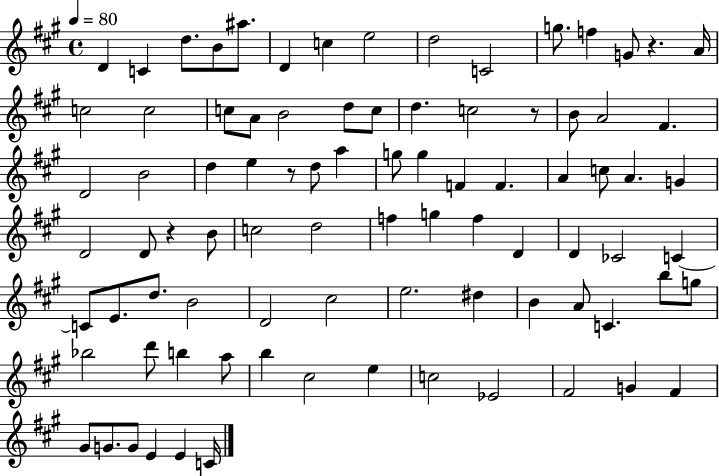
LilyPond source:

{
  \clef treble
  \time 4/4
  \defaultTimeSignature
  \key a \major
  \tempo 4 = 80
  d'4 c'4 d''8. b'8 ais''8. | d'4 c''4 e''2 | d''2 c'2 | g''8. f''4 g'8 r4. a'16 | \break c''2 c''2 | c''8 a'8 b'2 d''8 c''8 | d''4. c''2 r8 | b'8 a'2 fis'4. | \break d'2 b'2 | d''4 e''4 r8 d''8 a''4 | g''8 g''4 f'4 f'4. | a'4 c''8 a'4. g'4 | \break d'2 d'8 r4 b'8 | c''2 d''2 | f''4 g''4 f''4 d'4 | d'4 ces'2 c'4~ | \break c'8 e'8. d''8. b'2 | d'2 cis''2 | e''2. dis''4 | b'4 a'8 c'4. b''8 g''8 | \break bes''2 d'''8 b''4 a''8 | b''4 cis''2 e''4 | c''2 ees'2 | fis'2 g'4 fis'4 | \break gis'8 g'8. g'8 e'4 e'4 c'16 | \bar "|."
}